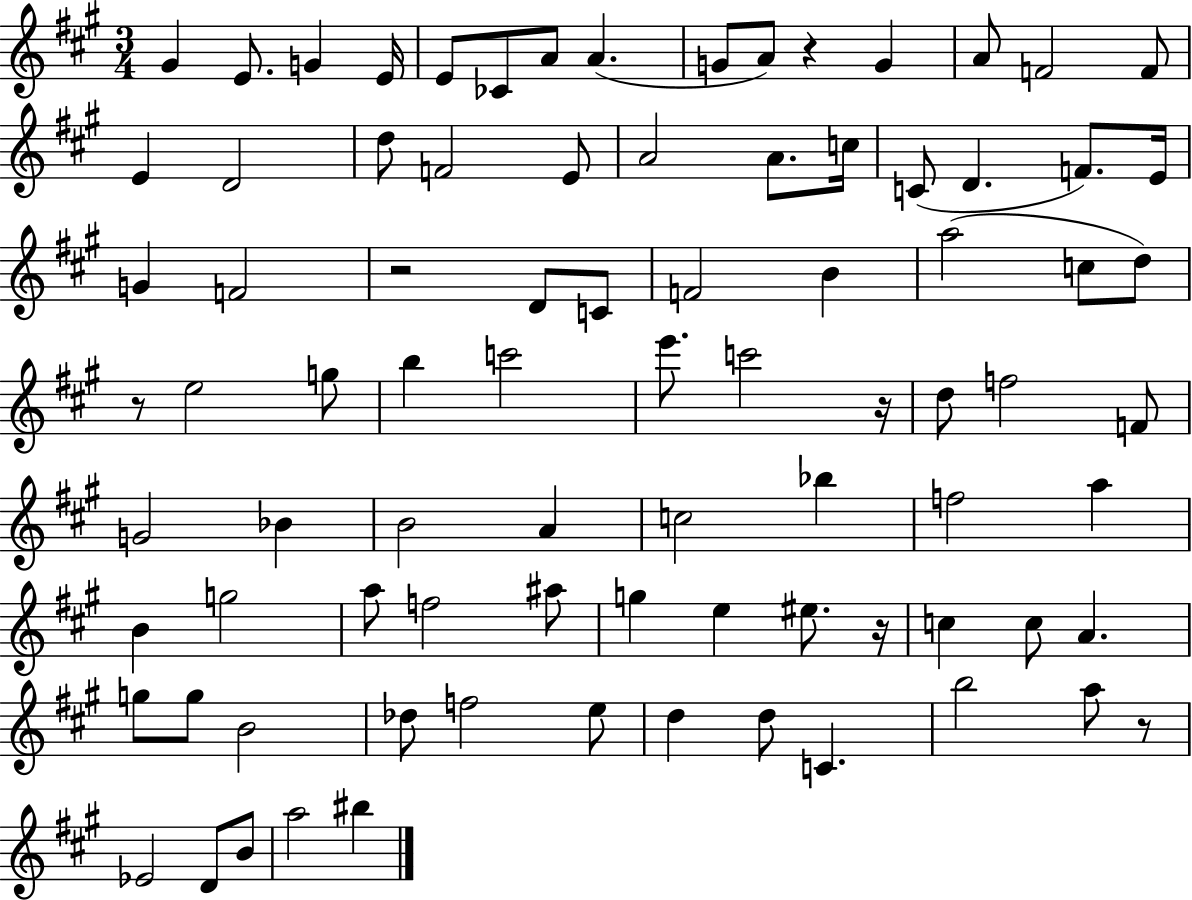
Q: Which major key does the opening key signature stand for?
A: A major